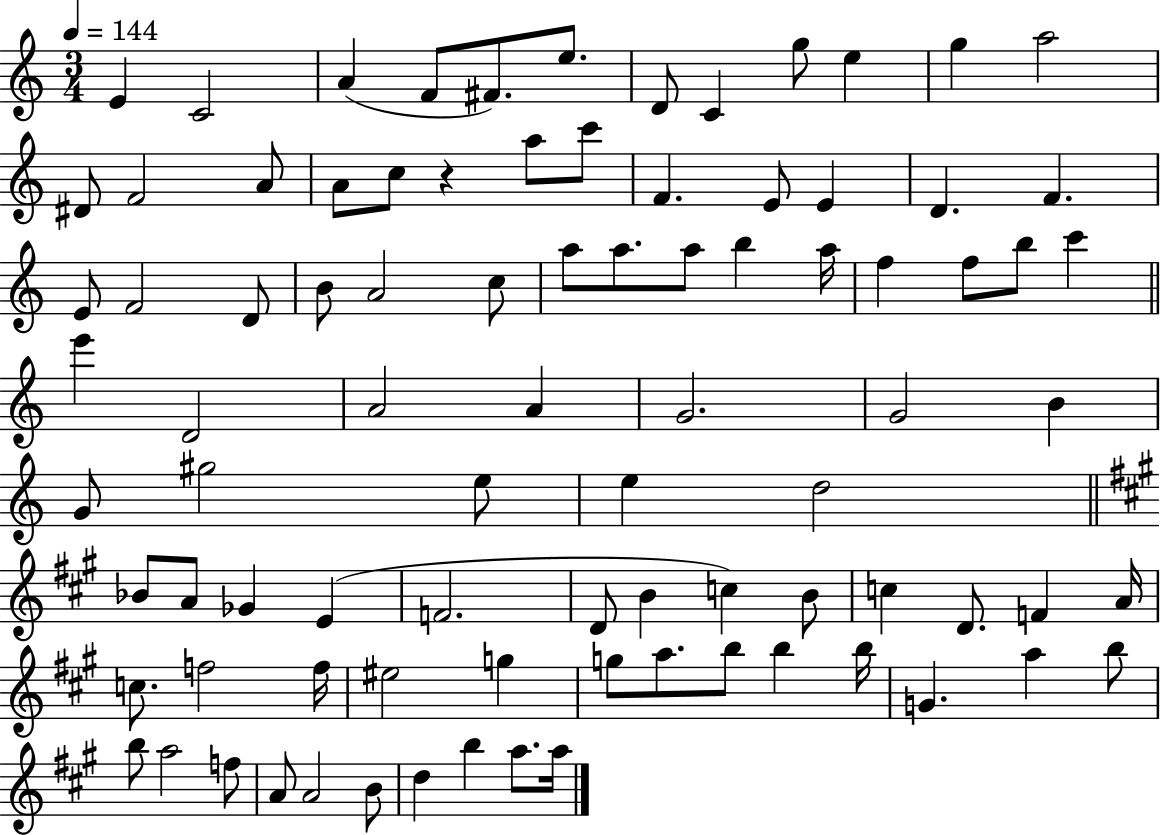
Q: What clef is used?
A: treble